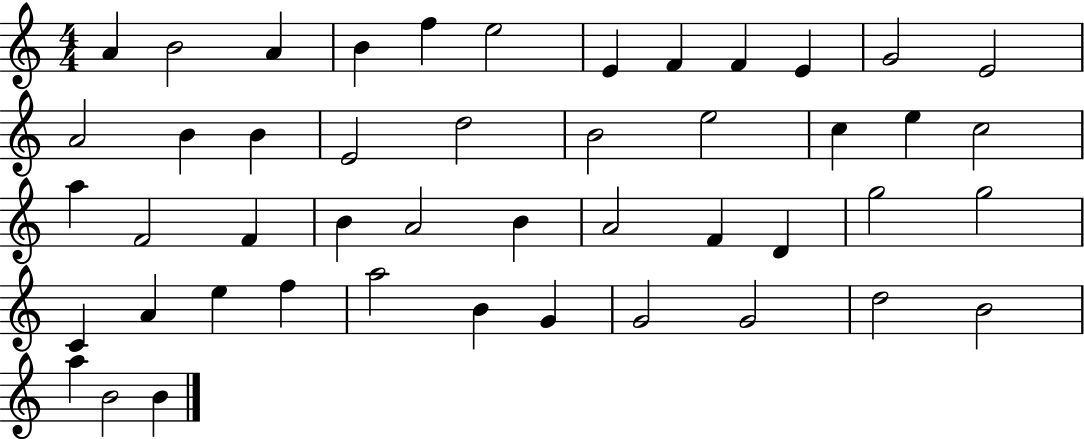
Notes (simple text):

A4/q B4/h A4/q B4/q F5/q E5/h E4/q F4/q F4/q E4/q G4/h E4/h A4/h B4/q B4/q E4/h D5/h B4/h E5/h C5/q E5/q C5/h A5/q F4/h F4/q B4/q A4/h B4/q A4/h F4/q D4/q G5/h G5/h C4/q A4/q E5/q F5/q A5/h B4/q G4/q G4/h G4/h D5/h B4/h A5/q B4/h B4/q